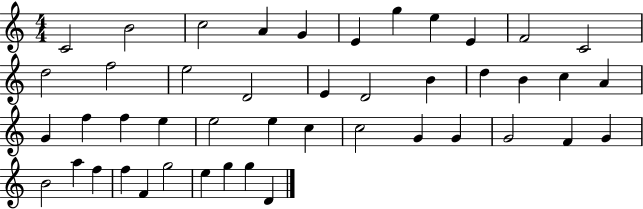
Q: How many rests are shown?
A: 0